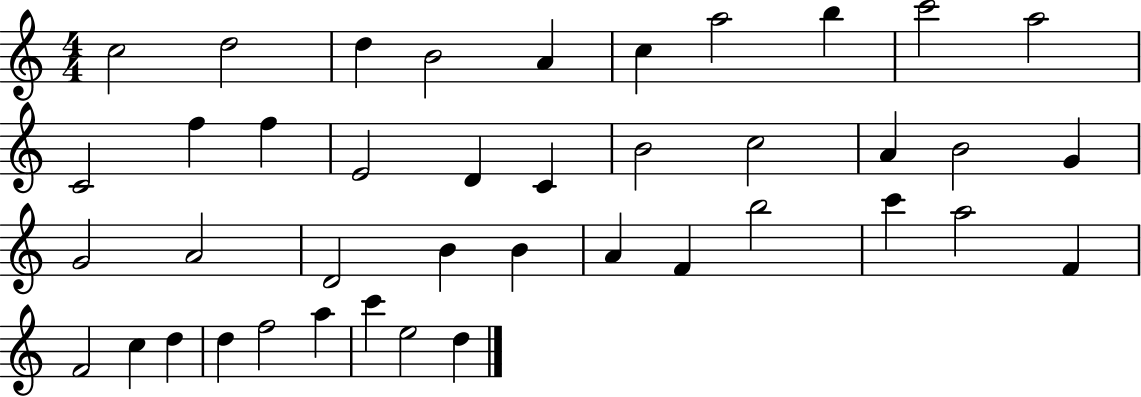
{
  \clef treble
  \numericTimeSignature
  \time 4/4
  \key c \major
  c''2 d''2 | d''4 b'2 a'4 | c''4 a''2 b''4 | c'''2 a''2 | \break c'2 f''4 f''4 | e'2 d'4 c'4 | b'2 c''2 | a'4 b'2 g'4 | \break g'2 a'2 | d'2 b'4 b'4 | a'4 f'4 b''2 | c'''4 a''2 f'4 | \break f'2 c''4 d''4 | d''4 f''2 a''4 | c'''4 e''2 d''4 | \bar "|."
}